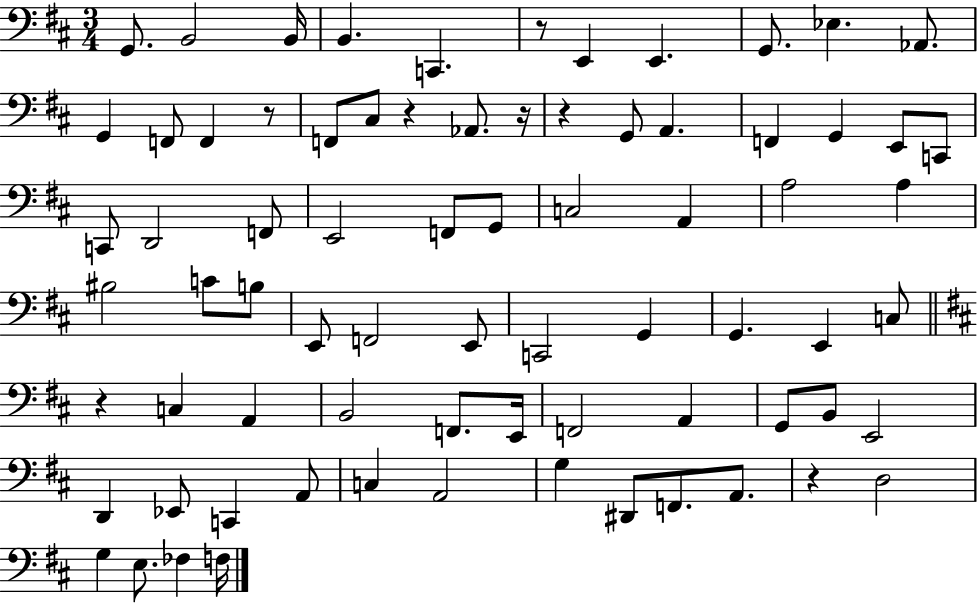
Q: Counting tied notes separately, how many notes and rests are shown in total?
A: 75